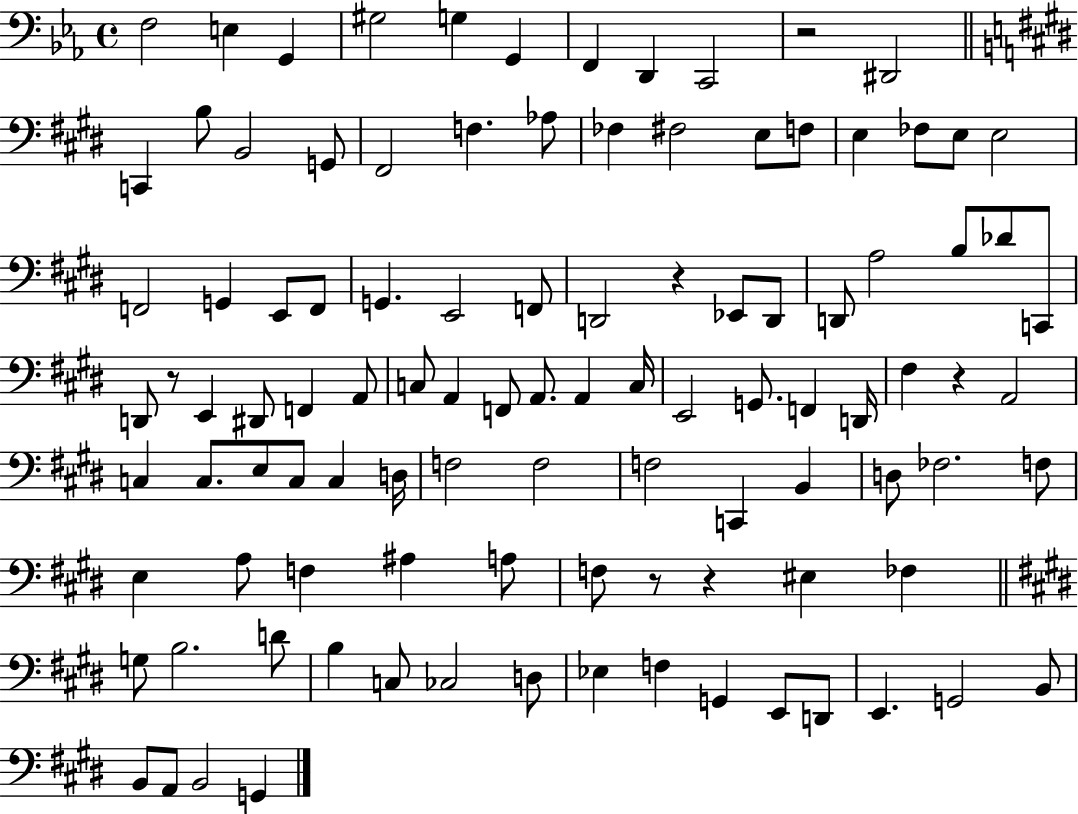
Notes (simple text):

F3/h E3/q G2/q G#3/h G3/q G2/q F2/q D2/q C2/h R/h D#2/h C2/q B3/e B2/h G2/e F#2/h F3/q. Ab3/e Fb3/q F#3/h E3/e F3/e E3/q Fb3/e E3/e E3/h F2/h G2/q E2/e F2/e G2/q. E2/h F2/e D2/h R/q Eb2/e D2/e D2/e A3/h B3/e Db4/e C2/e D2/e R/e E2/q D#2/e F2/q A2/e C3/e A2/q F2/e A2/e. A2/q C3/s E2/h G2/e. F2/q D2/s F#3/q R/q A2/h C3/q C3/e. E3/e C3/e C3/q D3/s F3/h F3/h F3/h C2/q B2/q D3/e Fb3/h. F3/e E3/q A3/e F3/q A#3/q A3/e F3/e R/e R/q E#3/q Fb3/q G3/e B3/h. D4/e B3/q C3/e Cb3/h D3/e Eb3/q F3/q G2/q E2/e D2/e E2/q. G2/h B2/e B2/e A2/e B2/h G2/q